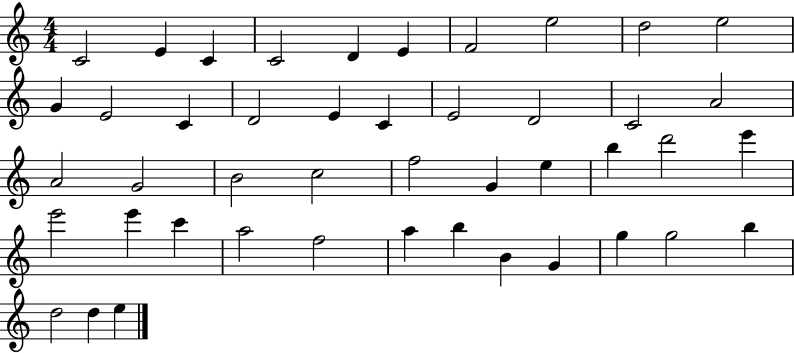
C4/h E4/q C4/q C4/h D4/q E4/q F4/h E5/h D5/h E5/h G4/q E4/h C4/q D4/h E4/q C4/q E4/h D4/h C4/h A4/h A4/h G4/h B4/h C5/h F5/h G4/q E5/q B5/q D6/h E6/q E6/h E6/q C6/q A5/h F5/h A5/q B5/q B4/q G4/q G5/q G5/h B5/q D5/h D5/q E5/q